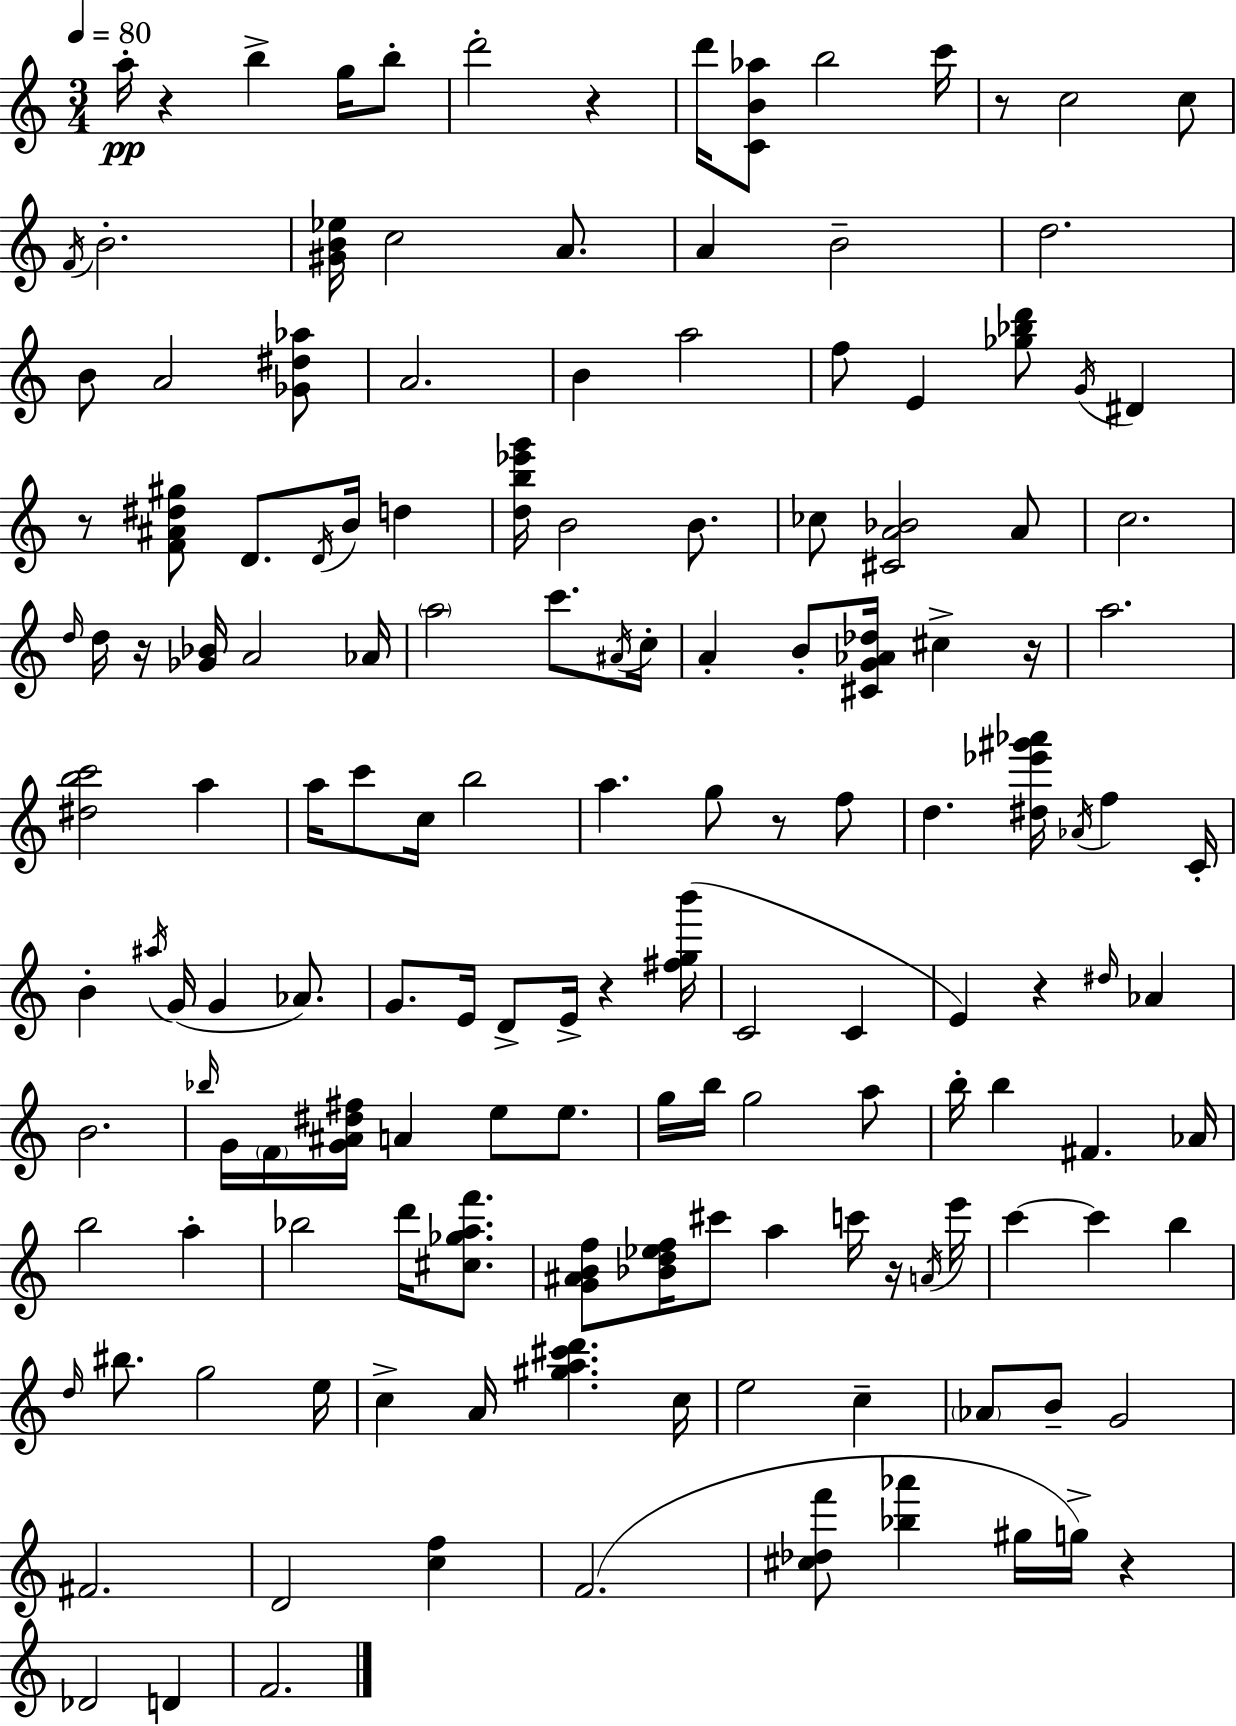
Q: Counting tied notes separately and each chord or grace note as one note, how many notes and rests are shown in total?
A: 151